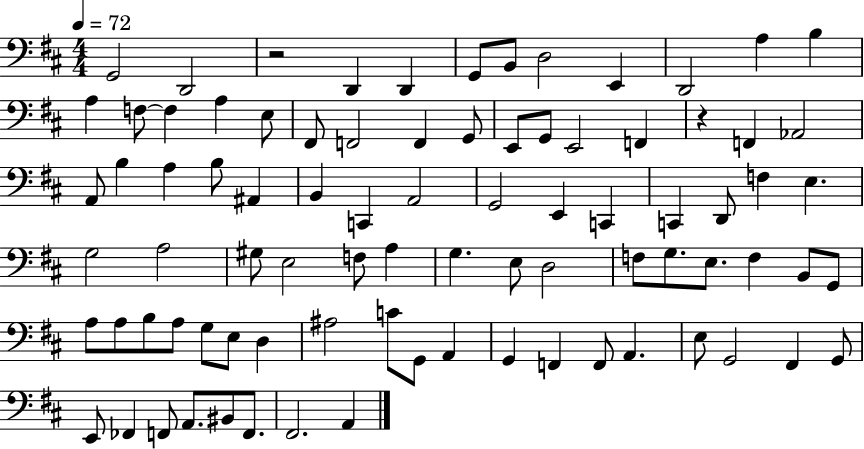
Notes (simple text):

G2/h D2/h R/h D2/q D2/q G2/e B2/e D3/h E2/q D2/h A3/q B3/q A3/q F3/e F3/q A3/q E3/e F#2/e F2/h F2/q G2/e E2/e G2/e E2/h F2/q R/q F2/q Ab2/h A2/e B3/q A3/q B3/e A#2/q B2/q C2/q A2/h G2/h E2/q C2/q C2/q D2/e F3/q E3/q. G3/h A3/h G#3/e E3/h F3/e A3/q G3/q. E3/e D3/h F3/e G3/e. E3/e. F3/q B2/e G2/e A3/e A3/e B3/e A3/e G3/e E3/e D3/q A#3/h C4/e G2/e A2/q G2/q F2/q F2/e A2/q. E3/e G2/h F#2/q G2/e E2/e Fb2/q F2/e A2/e. B#2/e F2/e. F#2/h. A2/q